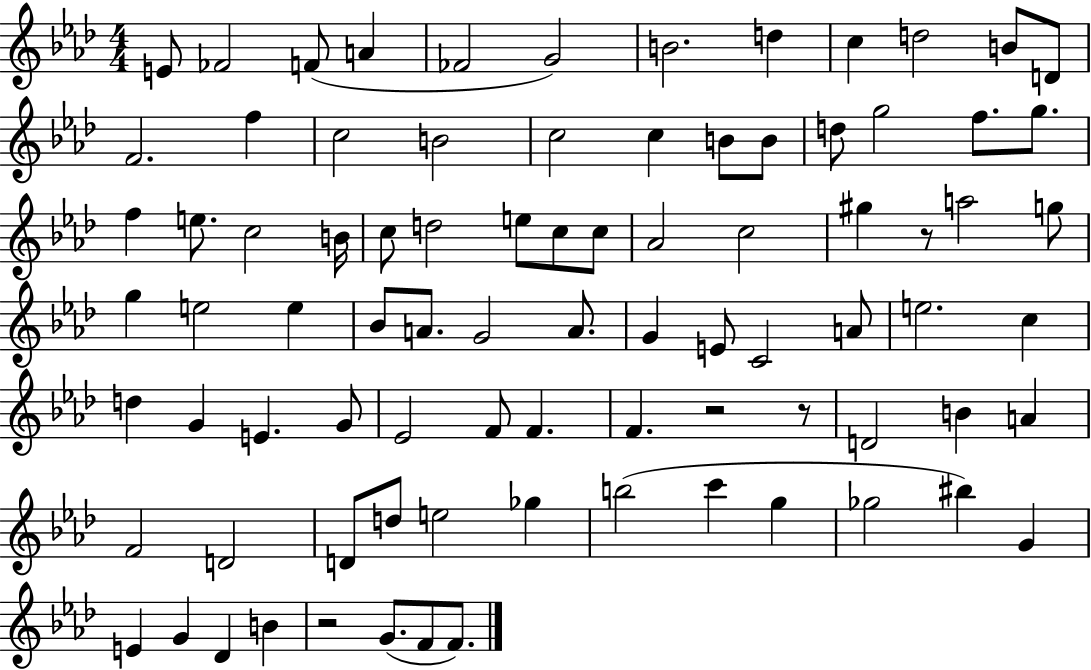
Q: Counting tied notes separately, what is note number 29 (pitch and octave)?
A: C5